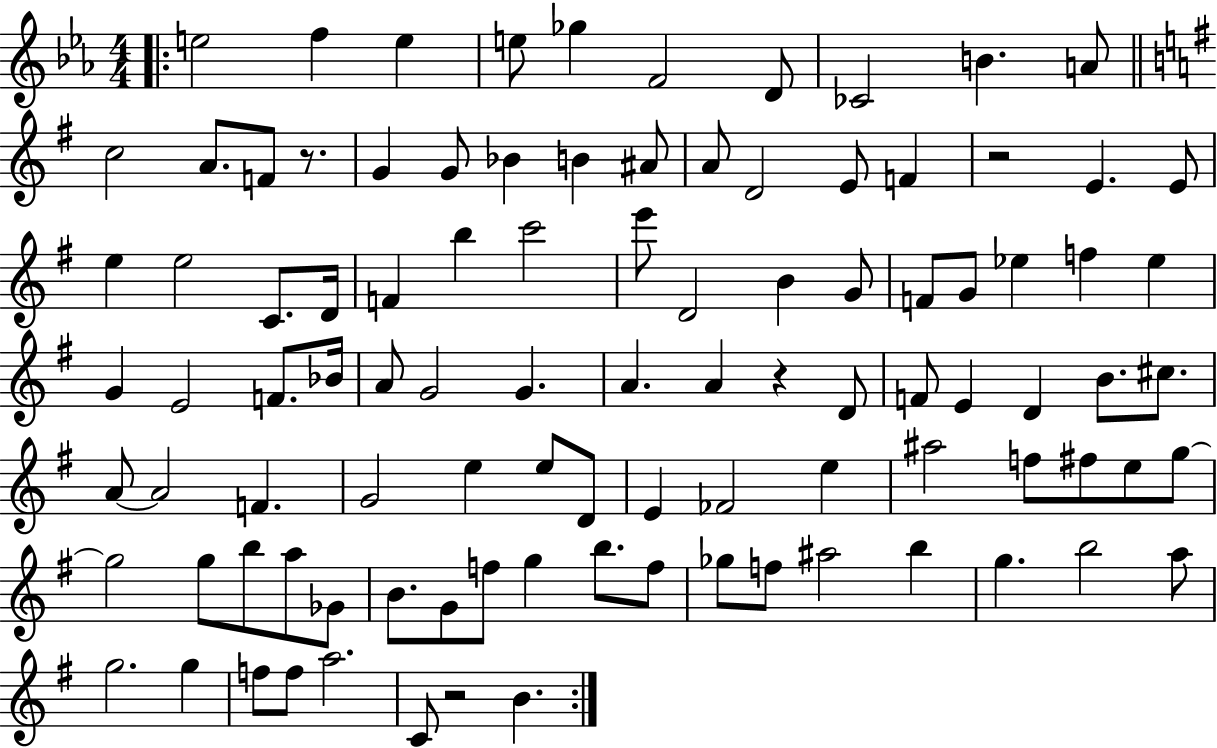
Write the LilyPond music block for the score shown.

{
  \clef treble
  \numericTimeSignature
  \time 4/4
  \key ees \major
  \repeat volta 2 { \bar ".|:" e''2 f''4 e''4 | e''8 ges''4 f'2 d'8 | ces'2 b'4. a'8 | \bar "||" \break \key g \major c''2 a'8. f'8 r8. | g'4 g'8 bes'4 b'4 ais'8 | a'8 d'2 e'8 f'4 | r2 e'4. e'8 | \break e''4 e''2 c'8. d'16 | f'4 b''4 c'''2 | e'''8 d'2 b'4 g'8 | f'8 g'8 ees''4 f''4 ees''4 | \break g'4 e'2 f'8. bes'16 | a'8 g'2 g'4. | a'4. a'4 r4 d'8 | f'8 e'4 d'4 b'8. cis''8. | \break a'8~ a'2 f'4. | g'2 e''4 e''8 d'8 | e'4 fes'2 e''4 | ais''2 f''8 fis''8 e''8 g''8~ | \break g''2 g''8 b''8 a''8 ges'8 | b'8. g'8 f''8 g''4 b''8. f''8 | ges''8 f''8 ais''2 b''4 | g''4. b''2 a''8 | \break g''2. g''4 | f''8 f''8 a''2. | c'8 r2 b'4. | }
}